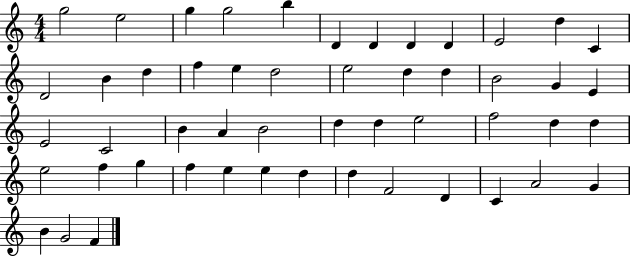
{
  \clef treble
  \numericTimeSignature
  \time 4/4
  \key c \major
  g''2 e''2 | g''4 g''2 b''4 | d'4 d'4 d'4 d'4 | e'2 d''4 c'4 | \break d'2 b'4 d''4 | f''4 e''4 d''2 | e''2 d''4 d''4 | b'2 g'4 e'4 | \break e'2 c'2 | b'4 a'4 b'2 | d''4 d''4 e''2 | f''2 d''4 d''4 | \break e''2 f''4 g''4 | f''4 e''4 e''4 d''4 | d''4 f'2 d'4 | c'4 a'2 g'4 | \break b'4 g'2 f'4 | \bar "|."
}